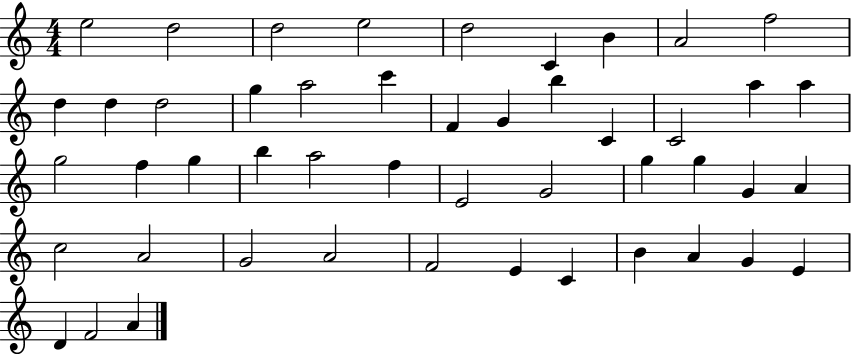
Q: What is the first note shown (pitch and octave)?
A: E5